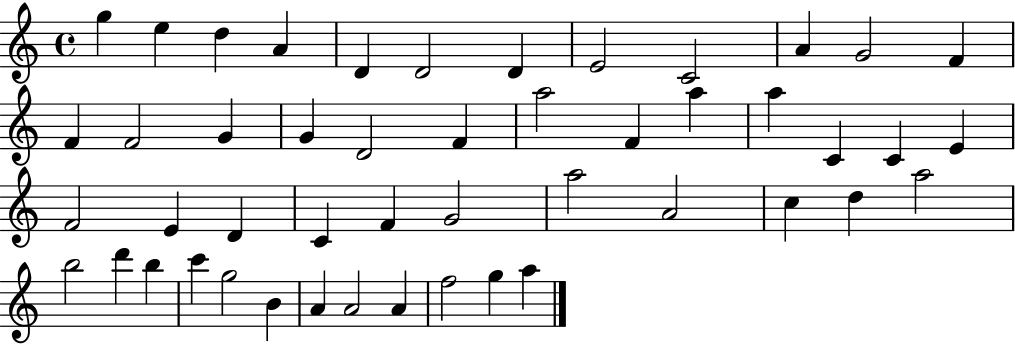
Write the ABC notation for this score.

X:1
T:
M:C
L:1/8
K:C
g2 e2 d2 A2 | D2 D4 D2 | E4 C4 | A2 G4 F2 |
F2 F4 G2 | G2 D4 F2 | a4 F2 a2 | a2 C2 C2 E2 |
F4 E2 D2 | C2 F2 G4 | a4 A4 | c2 d2 a4 |
b4 d'2 b2 | c'2 g4 B2 | A2 A4 A2 | f4 g2 a2 |]